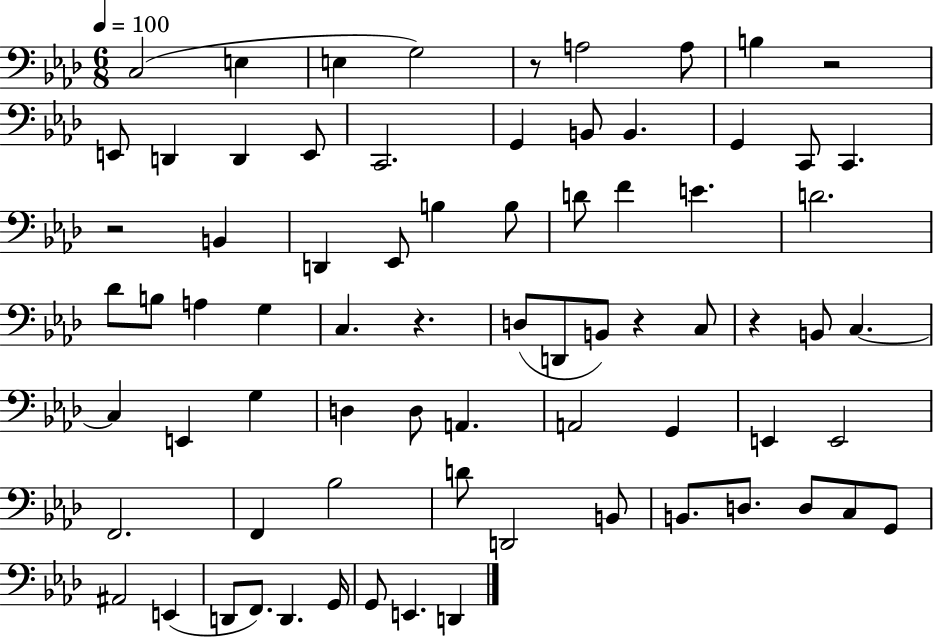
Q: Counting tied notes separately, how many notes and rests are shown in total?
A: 74